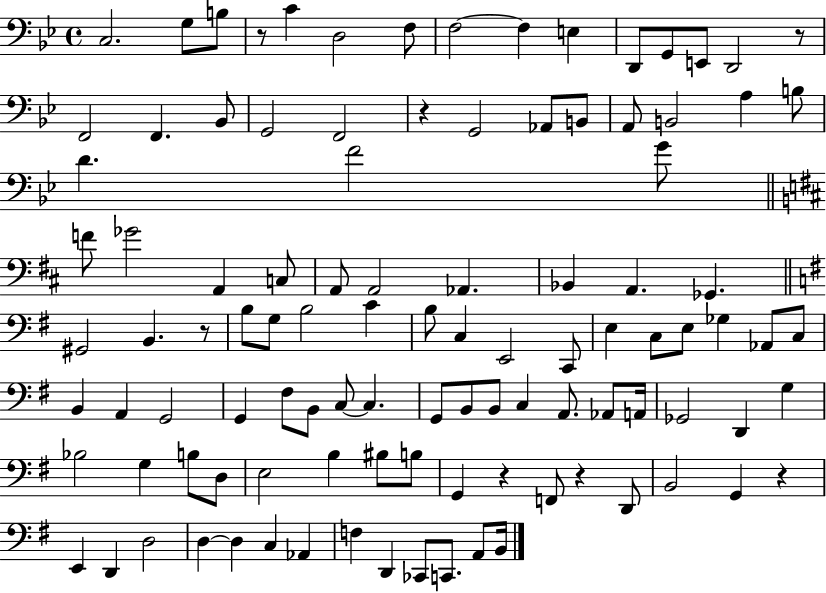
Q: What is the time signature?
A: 4/4